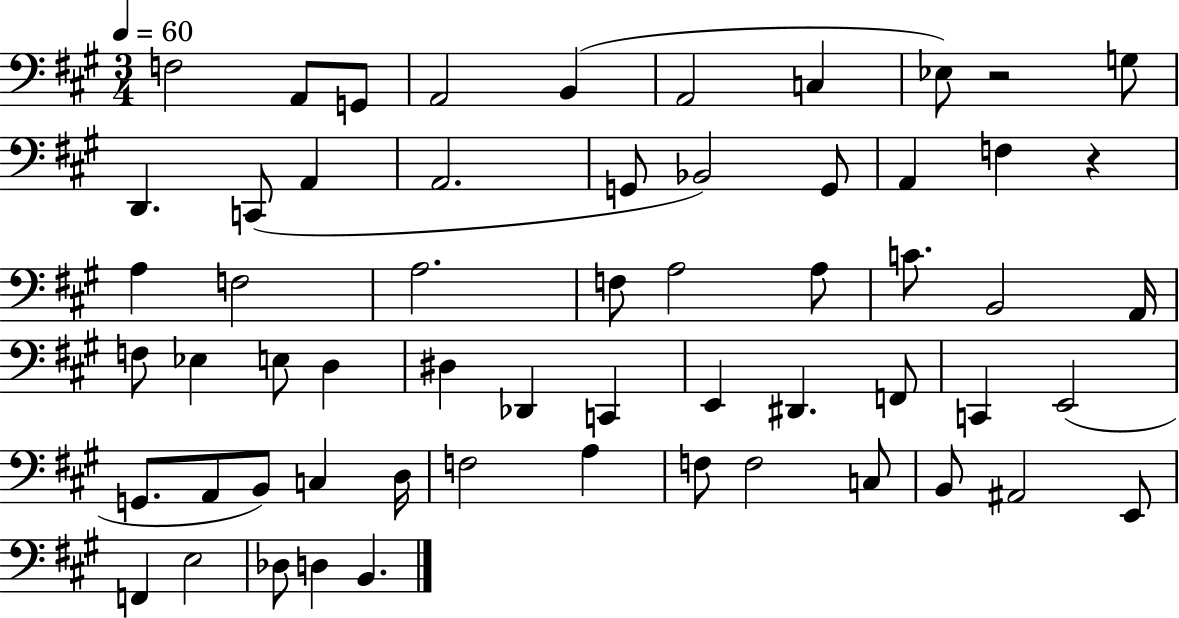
X:1
T:
M:3/4
L:1/8
Q:1/4=60
K:A clef=bass
=F,4 A,, =G,, | A,,4 (B,,2 | A,,4 =C,2 | _E,) z4 =G, |
D,,3 (=C,, A,,2 | A,,6 | =G,, _B,,4) =G,, | A,,2 =F,2 z2 |
A,2 =F,4 | A,6 | =F, A,4 A, | =C3/2 B,,4 A,,/2 |
=F, _E,2 =E, D,2 | ^D,2 _D,,2 =C,,2 | E,,2 ^D,,3 =F,, | =C,,2 (E,,4 |
=G,,3/2 A,, B,,) =C,2 D,/2 | =F,4 A,2 | =F, =F,4 =C, | B,, ^A,,4 E,, |
=F,,2 E,4 | _D, =D,2 B,,3 |]